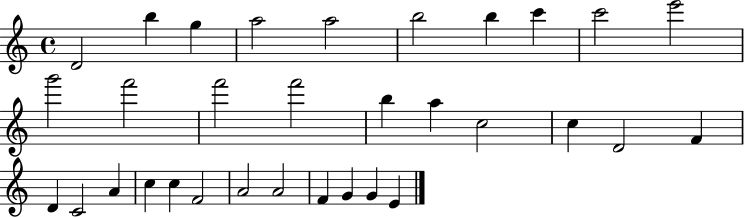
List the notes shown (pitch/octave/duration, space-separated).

D4/h B5/q G5/q A5/h A5/h B5/h B5/q C6/q C6/h E6/h G6/h F6/h F6/h F6/h B5/q A5/q C5/h C5/q D4/h F4/q D4/q C4/h A4/q C5/q C5/q F4/h A4/h A4/h F4/q G4/q G4/q E4/q